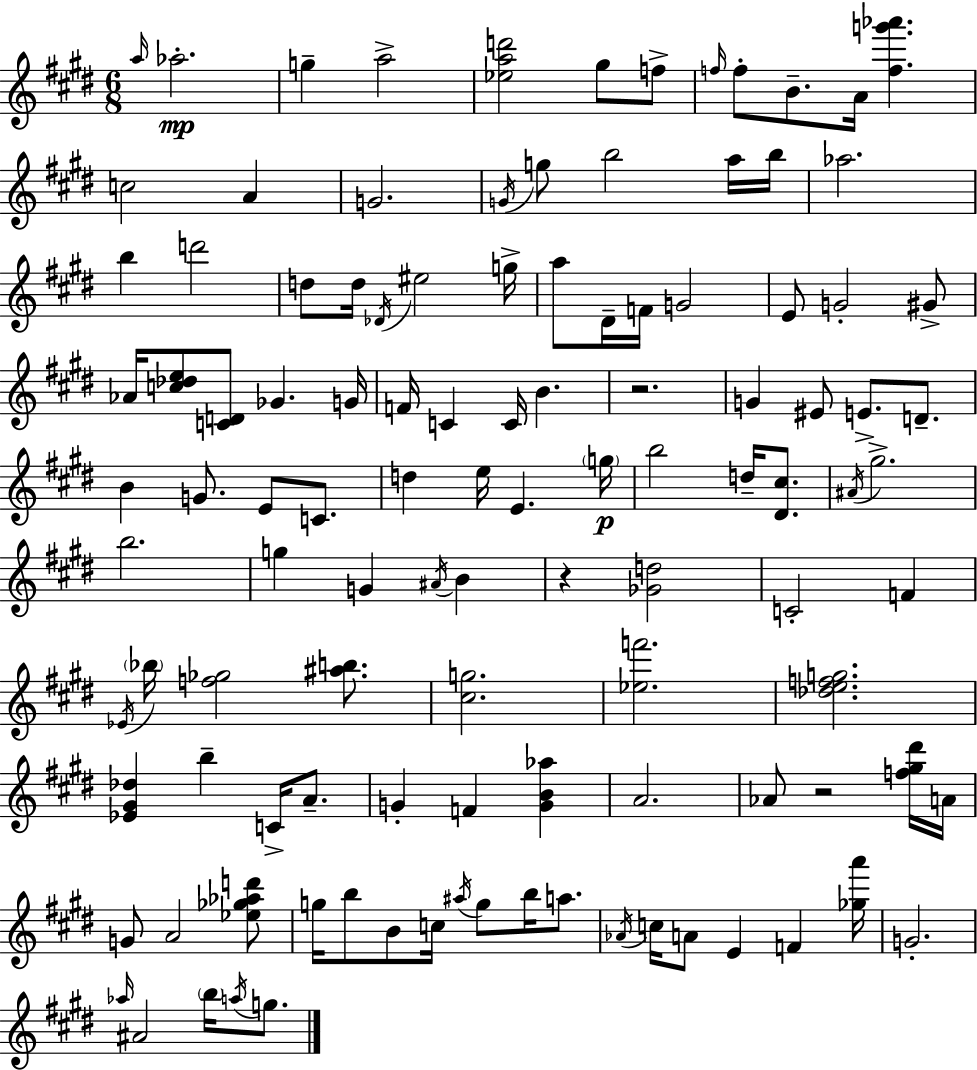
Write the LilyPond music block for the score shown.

{
  \clef treble
  \numericTimeSignature
  \time 6/8
  \key e \major
  \grace { a''16 }\mp aes''2.-. | g''4-- a''2-> | <ees'' a'' d'''>2 gis''8 f''8-> | \grace { f''16 } f''8-. b'8.-- a'16 <f'' g''' aes'''>4. | \break c''2 a'4 | g'2. | \acciaccatura { g'16 } g''8 b''2 a''16 b''16 | aes''2. | \break b''4 d'''2 | d''8 d''16 \acciaccatura { des'16 } eis''2 g''16-> | a''8 dis'16-- f'16 g'2 | e'8 g'2-. gis'8-> | \break aes'16 <c'' des'' e''>8 <c' d'>8 ges'4. g'16 | f'16 c'4 c'16 b'4. | r2. | g'4 eis'8 e'8.-> d'8.-- | \break b'4 g'8. e'8 c'8. | d''4 e''16 e'4. \parenthesize g''16\p | b''2 d''16-- <dis' cis''>8. | \acciaccatura { ais'16 } gis''2.-> | \break b''2. | g''4 g'4 \acciaccatura { ais'16 } b'4 | r4 <ges' d''>2 | c'2-. f'4 | \break \acciaccatura { ees'16 } \parenthesize bes''16 <f'' ges''>2 <ais'' b''>8. | <cis'' g''>2. | <ees'' f'''>2. | <des'' e'' f'' g''>2. | \break <ees' gis' des''>4 b''4-- c'16-> a'8.-- | g'4-. f'4 <g' b' aes''>4 | a'2. | aes'8 r2 <f'' gis'' dis'''>16 a'16 | \break g'8 a'2 <ees'' ges'' aes'' d'''>8 | g''16 b''8 b'8 c''16 \acciaccatura { ais''16 } g''8 b''16 a''8. | \acciaccatura { aes'16 } c''16 a'8 e'4 f'4 <ges'' a'''>16 | g'2.-. | \break \grace { aes''16 } ais'2 \parenthesize b''16 \acciaccatura { a''16 } g''8. | \bar "|."
}